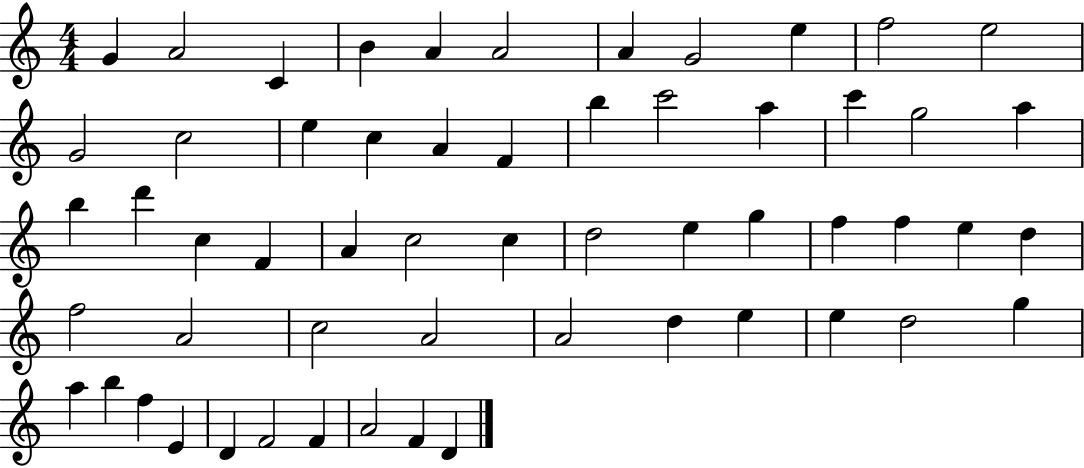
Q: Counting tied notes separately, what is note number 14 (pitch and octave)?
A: E5